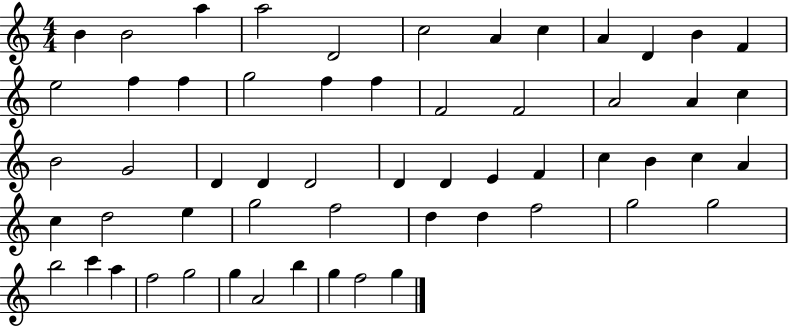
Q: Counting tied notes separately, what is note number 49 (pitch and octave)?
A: A5